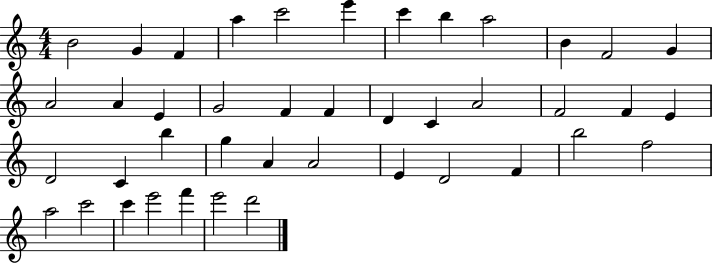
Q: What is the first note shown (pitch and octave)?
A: B4